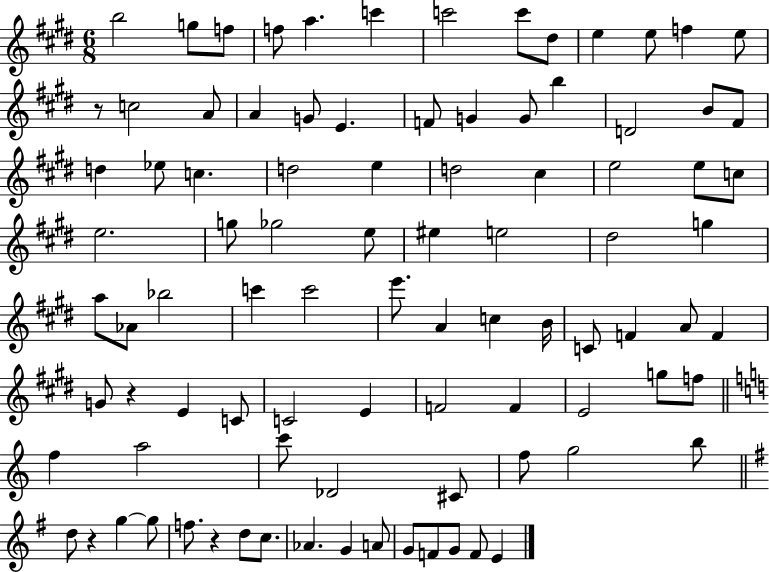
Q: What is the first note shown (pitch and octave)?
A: B5